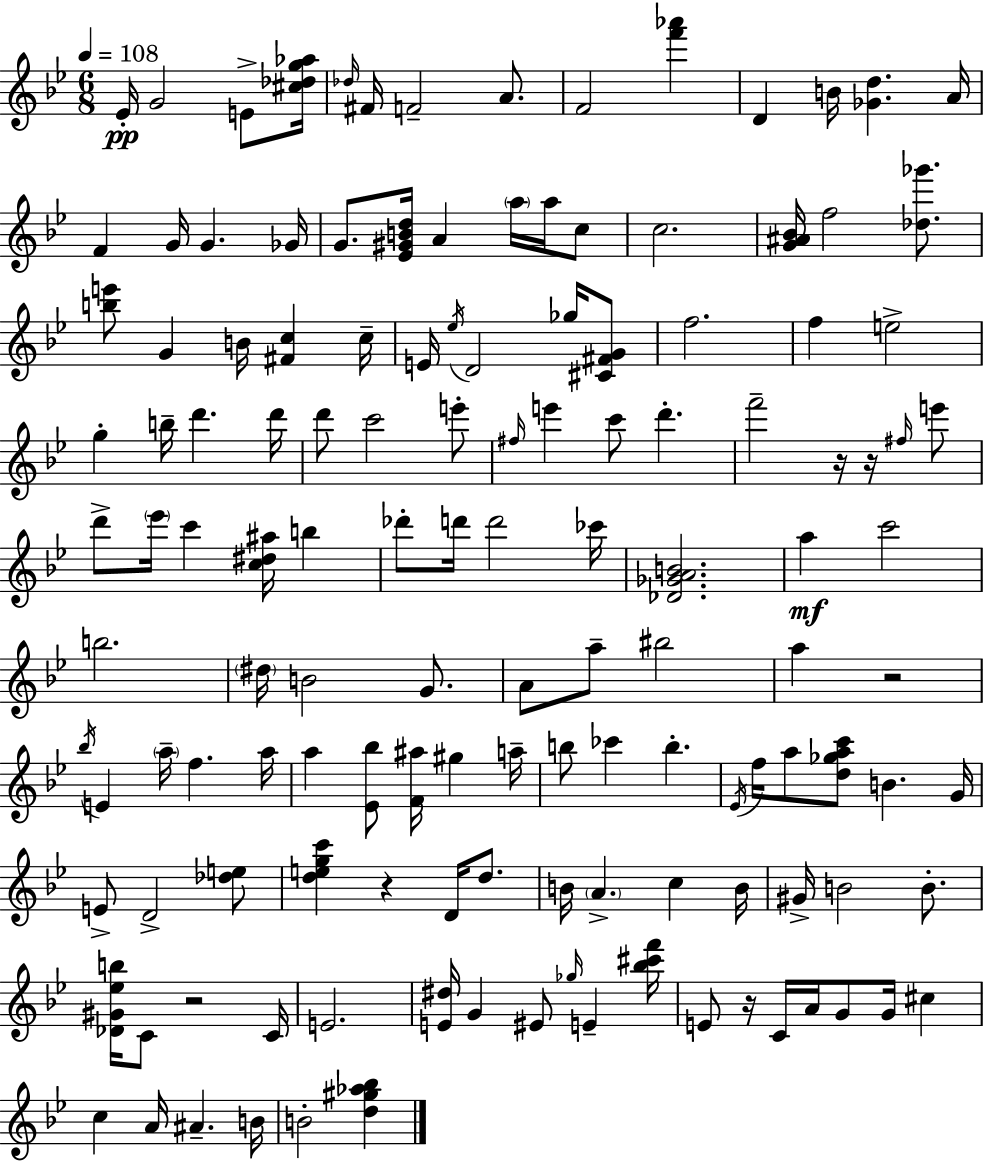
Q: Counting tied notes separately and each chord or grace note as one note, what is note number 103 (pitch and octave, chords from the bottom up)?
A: C5